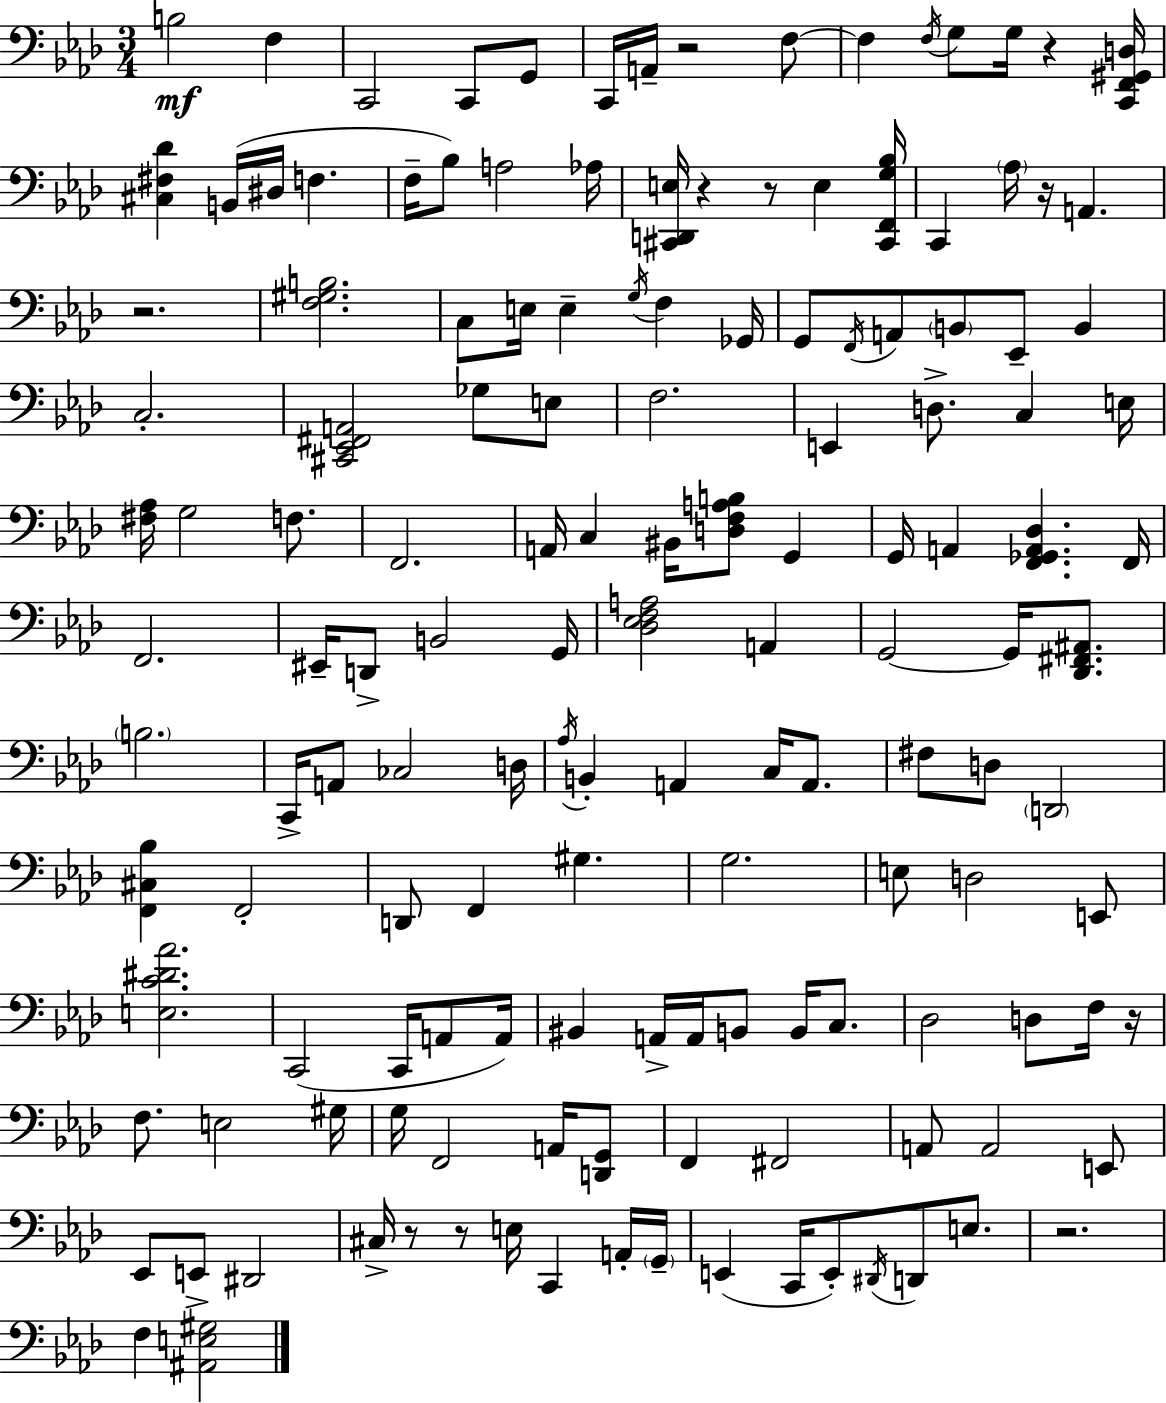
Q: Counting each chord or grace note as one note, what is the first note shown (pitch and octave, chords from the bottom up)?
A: B3